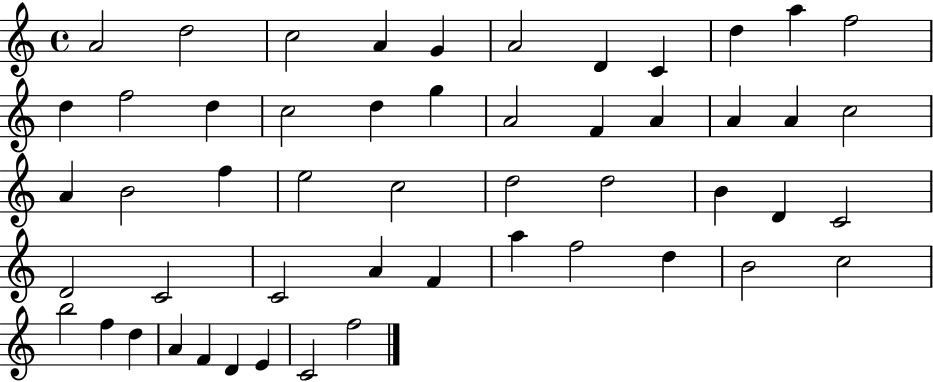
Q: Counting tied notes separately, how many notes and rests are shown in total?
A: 52